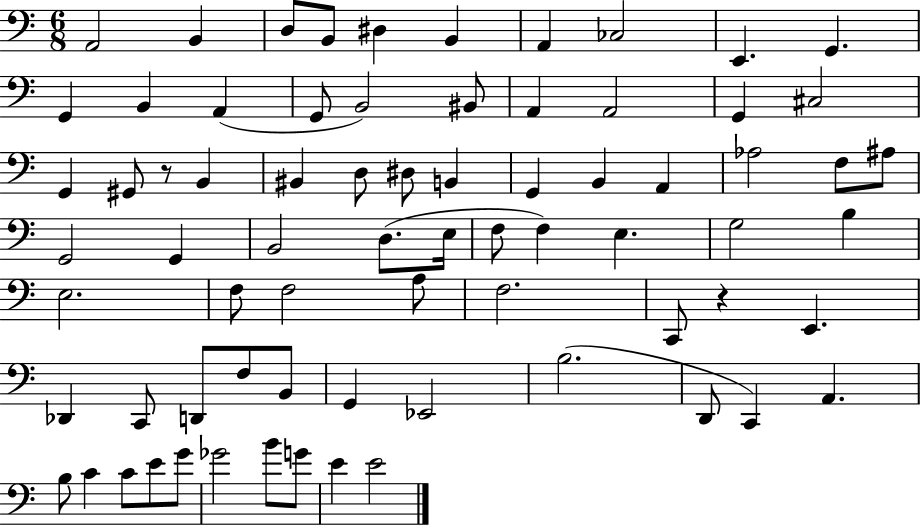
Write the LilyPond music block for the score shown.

{
  \clef bass
  \numericTimeSignature
  \time 6/8
  \key c \major
  a,2 b,4 | d8 b,8 dis4 b,4 | a,4 ces2 | e,4. g,4. | \break g,4 b,4 a,4( | g,8 b,2) bis,8 | a,4 a,2 | g,4 cis2 | \break g,4 gis,8 r8 b,4 | bis,4 d8 dis8 b,4 | g,4 b,4 a,4 | aes2 f8 ais8 | \break g,2 g,4 | b,2 d8.( e16 | f8 f4) e4. | g2 b4 | \break e2. | f8 f2 a8 | f2. | c,8 r4 e,4. | \break des,4 c,8 d,8 f8 b,8 | g,4 ees,2 | b2.( | d,8 c,4) a,4. | \break b8 c'4 c'8 e'8 g'8 | ges'2 b'8 g'8 | e'4 e'2 | \bar "|."
}